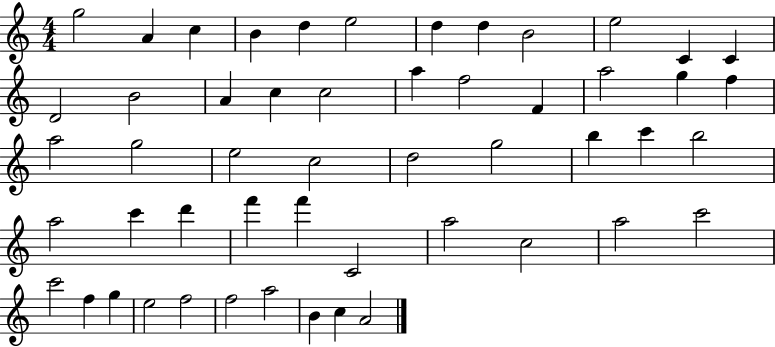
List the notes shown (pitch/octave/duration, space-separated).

G5/h A4/q C5/q B4/q D5/q E5/h D5/q D5/q B4/h E5/h C4/q C4/q D4/h B4/h A4/q C5/q C5/h A5/q F5/h F4/q A5/h G5/q F5/q A5/h G5/h E5/h C5/h D5/h G5/h B5/q C6/q B5/h A5/h C6/q D6/q F6/q F6/q C4/h A5/h C5/h A5/h C6/h C6/h F5/q G5/q E5/h F5/h F5/h A5/h B4/q C5/q A4/h